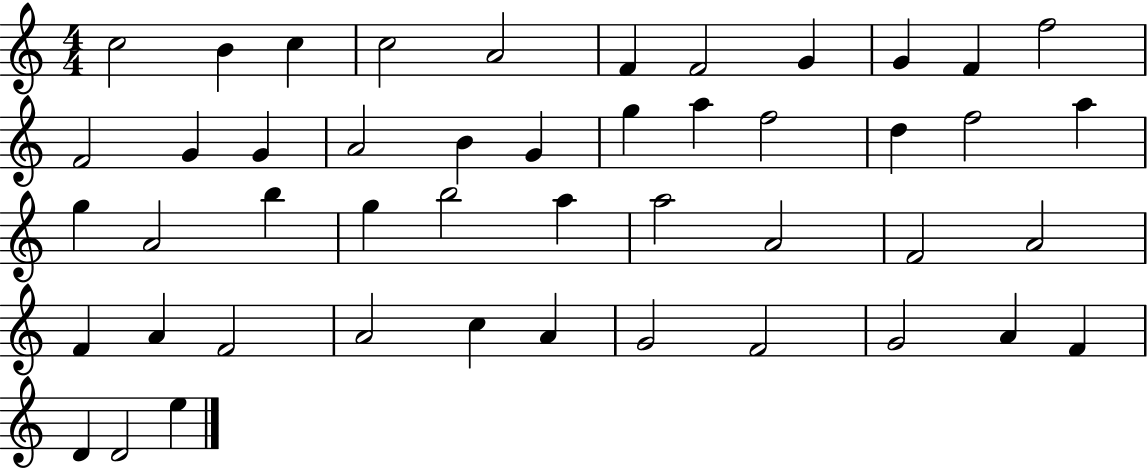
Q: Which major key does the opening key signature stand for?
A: C major